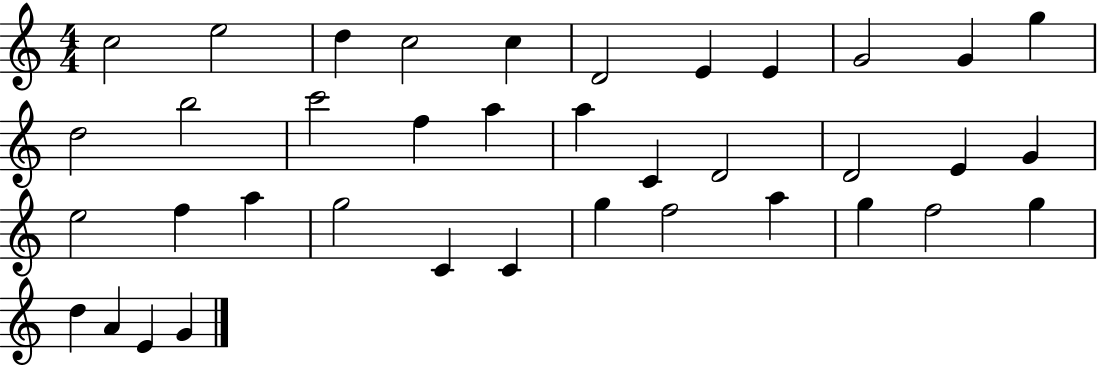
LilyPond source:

{
  \clef treble
  \numericTimeSignature
  \time 4/4
  \key c \major
  c''2 e''2 | d''4 c''2 c''4 | d'2 e'4 e'4 | g'2 g'4 g''4 | \break d''2 b''2 | c'''2 f''4 a''4 | a''4 c'4 d'2 | d'2 e'4 g'4 | \break e''2 f''4 a''4 | g''2 c'4 c'4 | g''4 f''2 a''4 | g''4 f''2 g''4 | \break d''4 a'4 e'4 g'4 | \bar "|."
}